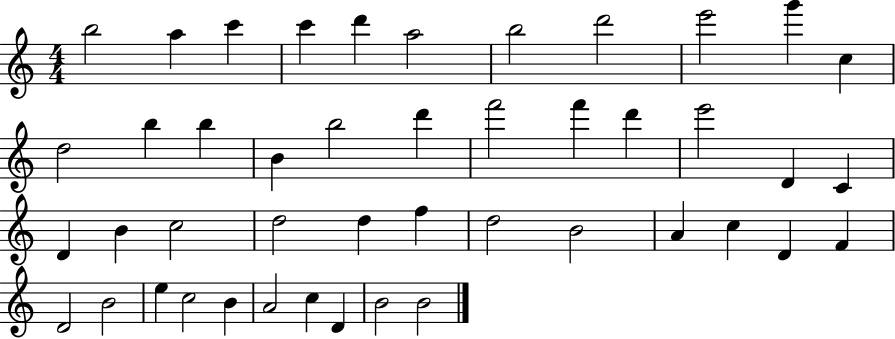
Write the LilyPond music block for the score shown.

{
  \clef treble
  \numericTimeSignature
  \time 4/4
  \key c \major
  b''2 a''4 c'''4 | c'''4 d'''4 a''2 | b''2 d'''2 | e'''2 g'''4 c''4 | \break d''2 b''4 b''4 | b'4 b''2 d'''4 | f'''2 f'''4 d'''4 | e'''2 d'4 c'4 | \break d'4 b'4 c''2 | d''2 d''4 f''4 | d''2 b'2 | a'4 c''4 d'4 f'4 | \break d'2 b'2 | e''4 c''2 b'4 | a'2 c''4 d'4 | b'2 b'2 | \break \bar "|."
}